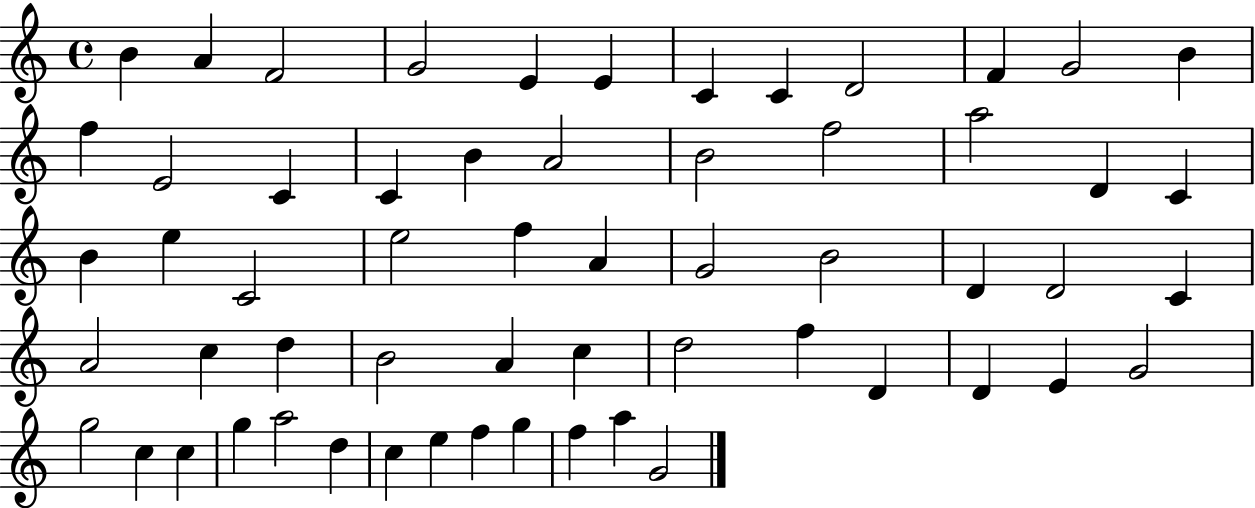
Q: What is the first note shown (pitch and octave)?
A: B4